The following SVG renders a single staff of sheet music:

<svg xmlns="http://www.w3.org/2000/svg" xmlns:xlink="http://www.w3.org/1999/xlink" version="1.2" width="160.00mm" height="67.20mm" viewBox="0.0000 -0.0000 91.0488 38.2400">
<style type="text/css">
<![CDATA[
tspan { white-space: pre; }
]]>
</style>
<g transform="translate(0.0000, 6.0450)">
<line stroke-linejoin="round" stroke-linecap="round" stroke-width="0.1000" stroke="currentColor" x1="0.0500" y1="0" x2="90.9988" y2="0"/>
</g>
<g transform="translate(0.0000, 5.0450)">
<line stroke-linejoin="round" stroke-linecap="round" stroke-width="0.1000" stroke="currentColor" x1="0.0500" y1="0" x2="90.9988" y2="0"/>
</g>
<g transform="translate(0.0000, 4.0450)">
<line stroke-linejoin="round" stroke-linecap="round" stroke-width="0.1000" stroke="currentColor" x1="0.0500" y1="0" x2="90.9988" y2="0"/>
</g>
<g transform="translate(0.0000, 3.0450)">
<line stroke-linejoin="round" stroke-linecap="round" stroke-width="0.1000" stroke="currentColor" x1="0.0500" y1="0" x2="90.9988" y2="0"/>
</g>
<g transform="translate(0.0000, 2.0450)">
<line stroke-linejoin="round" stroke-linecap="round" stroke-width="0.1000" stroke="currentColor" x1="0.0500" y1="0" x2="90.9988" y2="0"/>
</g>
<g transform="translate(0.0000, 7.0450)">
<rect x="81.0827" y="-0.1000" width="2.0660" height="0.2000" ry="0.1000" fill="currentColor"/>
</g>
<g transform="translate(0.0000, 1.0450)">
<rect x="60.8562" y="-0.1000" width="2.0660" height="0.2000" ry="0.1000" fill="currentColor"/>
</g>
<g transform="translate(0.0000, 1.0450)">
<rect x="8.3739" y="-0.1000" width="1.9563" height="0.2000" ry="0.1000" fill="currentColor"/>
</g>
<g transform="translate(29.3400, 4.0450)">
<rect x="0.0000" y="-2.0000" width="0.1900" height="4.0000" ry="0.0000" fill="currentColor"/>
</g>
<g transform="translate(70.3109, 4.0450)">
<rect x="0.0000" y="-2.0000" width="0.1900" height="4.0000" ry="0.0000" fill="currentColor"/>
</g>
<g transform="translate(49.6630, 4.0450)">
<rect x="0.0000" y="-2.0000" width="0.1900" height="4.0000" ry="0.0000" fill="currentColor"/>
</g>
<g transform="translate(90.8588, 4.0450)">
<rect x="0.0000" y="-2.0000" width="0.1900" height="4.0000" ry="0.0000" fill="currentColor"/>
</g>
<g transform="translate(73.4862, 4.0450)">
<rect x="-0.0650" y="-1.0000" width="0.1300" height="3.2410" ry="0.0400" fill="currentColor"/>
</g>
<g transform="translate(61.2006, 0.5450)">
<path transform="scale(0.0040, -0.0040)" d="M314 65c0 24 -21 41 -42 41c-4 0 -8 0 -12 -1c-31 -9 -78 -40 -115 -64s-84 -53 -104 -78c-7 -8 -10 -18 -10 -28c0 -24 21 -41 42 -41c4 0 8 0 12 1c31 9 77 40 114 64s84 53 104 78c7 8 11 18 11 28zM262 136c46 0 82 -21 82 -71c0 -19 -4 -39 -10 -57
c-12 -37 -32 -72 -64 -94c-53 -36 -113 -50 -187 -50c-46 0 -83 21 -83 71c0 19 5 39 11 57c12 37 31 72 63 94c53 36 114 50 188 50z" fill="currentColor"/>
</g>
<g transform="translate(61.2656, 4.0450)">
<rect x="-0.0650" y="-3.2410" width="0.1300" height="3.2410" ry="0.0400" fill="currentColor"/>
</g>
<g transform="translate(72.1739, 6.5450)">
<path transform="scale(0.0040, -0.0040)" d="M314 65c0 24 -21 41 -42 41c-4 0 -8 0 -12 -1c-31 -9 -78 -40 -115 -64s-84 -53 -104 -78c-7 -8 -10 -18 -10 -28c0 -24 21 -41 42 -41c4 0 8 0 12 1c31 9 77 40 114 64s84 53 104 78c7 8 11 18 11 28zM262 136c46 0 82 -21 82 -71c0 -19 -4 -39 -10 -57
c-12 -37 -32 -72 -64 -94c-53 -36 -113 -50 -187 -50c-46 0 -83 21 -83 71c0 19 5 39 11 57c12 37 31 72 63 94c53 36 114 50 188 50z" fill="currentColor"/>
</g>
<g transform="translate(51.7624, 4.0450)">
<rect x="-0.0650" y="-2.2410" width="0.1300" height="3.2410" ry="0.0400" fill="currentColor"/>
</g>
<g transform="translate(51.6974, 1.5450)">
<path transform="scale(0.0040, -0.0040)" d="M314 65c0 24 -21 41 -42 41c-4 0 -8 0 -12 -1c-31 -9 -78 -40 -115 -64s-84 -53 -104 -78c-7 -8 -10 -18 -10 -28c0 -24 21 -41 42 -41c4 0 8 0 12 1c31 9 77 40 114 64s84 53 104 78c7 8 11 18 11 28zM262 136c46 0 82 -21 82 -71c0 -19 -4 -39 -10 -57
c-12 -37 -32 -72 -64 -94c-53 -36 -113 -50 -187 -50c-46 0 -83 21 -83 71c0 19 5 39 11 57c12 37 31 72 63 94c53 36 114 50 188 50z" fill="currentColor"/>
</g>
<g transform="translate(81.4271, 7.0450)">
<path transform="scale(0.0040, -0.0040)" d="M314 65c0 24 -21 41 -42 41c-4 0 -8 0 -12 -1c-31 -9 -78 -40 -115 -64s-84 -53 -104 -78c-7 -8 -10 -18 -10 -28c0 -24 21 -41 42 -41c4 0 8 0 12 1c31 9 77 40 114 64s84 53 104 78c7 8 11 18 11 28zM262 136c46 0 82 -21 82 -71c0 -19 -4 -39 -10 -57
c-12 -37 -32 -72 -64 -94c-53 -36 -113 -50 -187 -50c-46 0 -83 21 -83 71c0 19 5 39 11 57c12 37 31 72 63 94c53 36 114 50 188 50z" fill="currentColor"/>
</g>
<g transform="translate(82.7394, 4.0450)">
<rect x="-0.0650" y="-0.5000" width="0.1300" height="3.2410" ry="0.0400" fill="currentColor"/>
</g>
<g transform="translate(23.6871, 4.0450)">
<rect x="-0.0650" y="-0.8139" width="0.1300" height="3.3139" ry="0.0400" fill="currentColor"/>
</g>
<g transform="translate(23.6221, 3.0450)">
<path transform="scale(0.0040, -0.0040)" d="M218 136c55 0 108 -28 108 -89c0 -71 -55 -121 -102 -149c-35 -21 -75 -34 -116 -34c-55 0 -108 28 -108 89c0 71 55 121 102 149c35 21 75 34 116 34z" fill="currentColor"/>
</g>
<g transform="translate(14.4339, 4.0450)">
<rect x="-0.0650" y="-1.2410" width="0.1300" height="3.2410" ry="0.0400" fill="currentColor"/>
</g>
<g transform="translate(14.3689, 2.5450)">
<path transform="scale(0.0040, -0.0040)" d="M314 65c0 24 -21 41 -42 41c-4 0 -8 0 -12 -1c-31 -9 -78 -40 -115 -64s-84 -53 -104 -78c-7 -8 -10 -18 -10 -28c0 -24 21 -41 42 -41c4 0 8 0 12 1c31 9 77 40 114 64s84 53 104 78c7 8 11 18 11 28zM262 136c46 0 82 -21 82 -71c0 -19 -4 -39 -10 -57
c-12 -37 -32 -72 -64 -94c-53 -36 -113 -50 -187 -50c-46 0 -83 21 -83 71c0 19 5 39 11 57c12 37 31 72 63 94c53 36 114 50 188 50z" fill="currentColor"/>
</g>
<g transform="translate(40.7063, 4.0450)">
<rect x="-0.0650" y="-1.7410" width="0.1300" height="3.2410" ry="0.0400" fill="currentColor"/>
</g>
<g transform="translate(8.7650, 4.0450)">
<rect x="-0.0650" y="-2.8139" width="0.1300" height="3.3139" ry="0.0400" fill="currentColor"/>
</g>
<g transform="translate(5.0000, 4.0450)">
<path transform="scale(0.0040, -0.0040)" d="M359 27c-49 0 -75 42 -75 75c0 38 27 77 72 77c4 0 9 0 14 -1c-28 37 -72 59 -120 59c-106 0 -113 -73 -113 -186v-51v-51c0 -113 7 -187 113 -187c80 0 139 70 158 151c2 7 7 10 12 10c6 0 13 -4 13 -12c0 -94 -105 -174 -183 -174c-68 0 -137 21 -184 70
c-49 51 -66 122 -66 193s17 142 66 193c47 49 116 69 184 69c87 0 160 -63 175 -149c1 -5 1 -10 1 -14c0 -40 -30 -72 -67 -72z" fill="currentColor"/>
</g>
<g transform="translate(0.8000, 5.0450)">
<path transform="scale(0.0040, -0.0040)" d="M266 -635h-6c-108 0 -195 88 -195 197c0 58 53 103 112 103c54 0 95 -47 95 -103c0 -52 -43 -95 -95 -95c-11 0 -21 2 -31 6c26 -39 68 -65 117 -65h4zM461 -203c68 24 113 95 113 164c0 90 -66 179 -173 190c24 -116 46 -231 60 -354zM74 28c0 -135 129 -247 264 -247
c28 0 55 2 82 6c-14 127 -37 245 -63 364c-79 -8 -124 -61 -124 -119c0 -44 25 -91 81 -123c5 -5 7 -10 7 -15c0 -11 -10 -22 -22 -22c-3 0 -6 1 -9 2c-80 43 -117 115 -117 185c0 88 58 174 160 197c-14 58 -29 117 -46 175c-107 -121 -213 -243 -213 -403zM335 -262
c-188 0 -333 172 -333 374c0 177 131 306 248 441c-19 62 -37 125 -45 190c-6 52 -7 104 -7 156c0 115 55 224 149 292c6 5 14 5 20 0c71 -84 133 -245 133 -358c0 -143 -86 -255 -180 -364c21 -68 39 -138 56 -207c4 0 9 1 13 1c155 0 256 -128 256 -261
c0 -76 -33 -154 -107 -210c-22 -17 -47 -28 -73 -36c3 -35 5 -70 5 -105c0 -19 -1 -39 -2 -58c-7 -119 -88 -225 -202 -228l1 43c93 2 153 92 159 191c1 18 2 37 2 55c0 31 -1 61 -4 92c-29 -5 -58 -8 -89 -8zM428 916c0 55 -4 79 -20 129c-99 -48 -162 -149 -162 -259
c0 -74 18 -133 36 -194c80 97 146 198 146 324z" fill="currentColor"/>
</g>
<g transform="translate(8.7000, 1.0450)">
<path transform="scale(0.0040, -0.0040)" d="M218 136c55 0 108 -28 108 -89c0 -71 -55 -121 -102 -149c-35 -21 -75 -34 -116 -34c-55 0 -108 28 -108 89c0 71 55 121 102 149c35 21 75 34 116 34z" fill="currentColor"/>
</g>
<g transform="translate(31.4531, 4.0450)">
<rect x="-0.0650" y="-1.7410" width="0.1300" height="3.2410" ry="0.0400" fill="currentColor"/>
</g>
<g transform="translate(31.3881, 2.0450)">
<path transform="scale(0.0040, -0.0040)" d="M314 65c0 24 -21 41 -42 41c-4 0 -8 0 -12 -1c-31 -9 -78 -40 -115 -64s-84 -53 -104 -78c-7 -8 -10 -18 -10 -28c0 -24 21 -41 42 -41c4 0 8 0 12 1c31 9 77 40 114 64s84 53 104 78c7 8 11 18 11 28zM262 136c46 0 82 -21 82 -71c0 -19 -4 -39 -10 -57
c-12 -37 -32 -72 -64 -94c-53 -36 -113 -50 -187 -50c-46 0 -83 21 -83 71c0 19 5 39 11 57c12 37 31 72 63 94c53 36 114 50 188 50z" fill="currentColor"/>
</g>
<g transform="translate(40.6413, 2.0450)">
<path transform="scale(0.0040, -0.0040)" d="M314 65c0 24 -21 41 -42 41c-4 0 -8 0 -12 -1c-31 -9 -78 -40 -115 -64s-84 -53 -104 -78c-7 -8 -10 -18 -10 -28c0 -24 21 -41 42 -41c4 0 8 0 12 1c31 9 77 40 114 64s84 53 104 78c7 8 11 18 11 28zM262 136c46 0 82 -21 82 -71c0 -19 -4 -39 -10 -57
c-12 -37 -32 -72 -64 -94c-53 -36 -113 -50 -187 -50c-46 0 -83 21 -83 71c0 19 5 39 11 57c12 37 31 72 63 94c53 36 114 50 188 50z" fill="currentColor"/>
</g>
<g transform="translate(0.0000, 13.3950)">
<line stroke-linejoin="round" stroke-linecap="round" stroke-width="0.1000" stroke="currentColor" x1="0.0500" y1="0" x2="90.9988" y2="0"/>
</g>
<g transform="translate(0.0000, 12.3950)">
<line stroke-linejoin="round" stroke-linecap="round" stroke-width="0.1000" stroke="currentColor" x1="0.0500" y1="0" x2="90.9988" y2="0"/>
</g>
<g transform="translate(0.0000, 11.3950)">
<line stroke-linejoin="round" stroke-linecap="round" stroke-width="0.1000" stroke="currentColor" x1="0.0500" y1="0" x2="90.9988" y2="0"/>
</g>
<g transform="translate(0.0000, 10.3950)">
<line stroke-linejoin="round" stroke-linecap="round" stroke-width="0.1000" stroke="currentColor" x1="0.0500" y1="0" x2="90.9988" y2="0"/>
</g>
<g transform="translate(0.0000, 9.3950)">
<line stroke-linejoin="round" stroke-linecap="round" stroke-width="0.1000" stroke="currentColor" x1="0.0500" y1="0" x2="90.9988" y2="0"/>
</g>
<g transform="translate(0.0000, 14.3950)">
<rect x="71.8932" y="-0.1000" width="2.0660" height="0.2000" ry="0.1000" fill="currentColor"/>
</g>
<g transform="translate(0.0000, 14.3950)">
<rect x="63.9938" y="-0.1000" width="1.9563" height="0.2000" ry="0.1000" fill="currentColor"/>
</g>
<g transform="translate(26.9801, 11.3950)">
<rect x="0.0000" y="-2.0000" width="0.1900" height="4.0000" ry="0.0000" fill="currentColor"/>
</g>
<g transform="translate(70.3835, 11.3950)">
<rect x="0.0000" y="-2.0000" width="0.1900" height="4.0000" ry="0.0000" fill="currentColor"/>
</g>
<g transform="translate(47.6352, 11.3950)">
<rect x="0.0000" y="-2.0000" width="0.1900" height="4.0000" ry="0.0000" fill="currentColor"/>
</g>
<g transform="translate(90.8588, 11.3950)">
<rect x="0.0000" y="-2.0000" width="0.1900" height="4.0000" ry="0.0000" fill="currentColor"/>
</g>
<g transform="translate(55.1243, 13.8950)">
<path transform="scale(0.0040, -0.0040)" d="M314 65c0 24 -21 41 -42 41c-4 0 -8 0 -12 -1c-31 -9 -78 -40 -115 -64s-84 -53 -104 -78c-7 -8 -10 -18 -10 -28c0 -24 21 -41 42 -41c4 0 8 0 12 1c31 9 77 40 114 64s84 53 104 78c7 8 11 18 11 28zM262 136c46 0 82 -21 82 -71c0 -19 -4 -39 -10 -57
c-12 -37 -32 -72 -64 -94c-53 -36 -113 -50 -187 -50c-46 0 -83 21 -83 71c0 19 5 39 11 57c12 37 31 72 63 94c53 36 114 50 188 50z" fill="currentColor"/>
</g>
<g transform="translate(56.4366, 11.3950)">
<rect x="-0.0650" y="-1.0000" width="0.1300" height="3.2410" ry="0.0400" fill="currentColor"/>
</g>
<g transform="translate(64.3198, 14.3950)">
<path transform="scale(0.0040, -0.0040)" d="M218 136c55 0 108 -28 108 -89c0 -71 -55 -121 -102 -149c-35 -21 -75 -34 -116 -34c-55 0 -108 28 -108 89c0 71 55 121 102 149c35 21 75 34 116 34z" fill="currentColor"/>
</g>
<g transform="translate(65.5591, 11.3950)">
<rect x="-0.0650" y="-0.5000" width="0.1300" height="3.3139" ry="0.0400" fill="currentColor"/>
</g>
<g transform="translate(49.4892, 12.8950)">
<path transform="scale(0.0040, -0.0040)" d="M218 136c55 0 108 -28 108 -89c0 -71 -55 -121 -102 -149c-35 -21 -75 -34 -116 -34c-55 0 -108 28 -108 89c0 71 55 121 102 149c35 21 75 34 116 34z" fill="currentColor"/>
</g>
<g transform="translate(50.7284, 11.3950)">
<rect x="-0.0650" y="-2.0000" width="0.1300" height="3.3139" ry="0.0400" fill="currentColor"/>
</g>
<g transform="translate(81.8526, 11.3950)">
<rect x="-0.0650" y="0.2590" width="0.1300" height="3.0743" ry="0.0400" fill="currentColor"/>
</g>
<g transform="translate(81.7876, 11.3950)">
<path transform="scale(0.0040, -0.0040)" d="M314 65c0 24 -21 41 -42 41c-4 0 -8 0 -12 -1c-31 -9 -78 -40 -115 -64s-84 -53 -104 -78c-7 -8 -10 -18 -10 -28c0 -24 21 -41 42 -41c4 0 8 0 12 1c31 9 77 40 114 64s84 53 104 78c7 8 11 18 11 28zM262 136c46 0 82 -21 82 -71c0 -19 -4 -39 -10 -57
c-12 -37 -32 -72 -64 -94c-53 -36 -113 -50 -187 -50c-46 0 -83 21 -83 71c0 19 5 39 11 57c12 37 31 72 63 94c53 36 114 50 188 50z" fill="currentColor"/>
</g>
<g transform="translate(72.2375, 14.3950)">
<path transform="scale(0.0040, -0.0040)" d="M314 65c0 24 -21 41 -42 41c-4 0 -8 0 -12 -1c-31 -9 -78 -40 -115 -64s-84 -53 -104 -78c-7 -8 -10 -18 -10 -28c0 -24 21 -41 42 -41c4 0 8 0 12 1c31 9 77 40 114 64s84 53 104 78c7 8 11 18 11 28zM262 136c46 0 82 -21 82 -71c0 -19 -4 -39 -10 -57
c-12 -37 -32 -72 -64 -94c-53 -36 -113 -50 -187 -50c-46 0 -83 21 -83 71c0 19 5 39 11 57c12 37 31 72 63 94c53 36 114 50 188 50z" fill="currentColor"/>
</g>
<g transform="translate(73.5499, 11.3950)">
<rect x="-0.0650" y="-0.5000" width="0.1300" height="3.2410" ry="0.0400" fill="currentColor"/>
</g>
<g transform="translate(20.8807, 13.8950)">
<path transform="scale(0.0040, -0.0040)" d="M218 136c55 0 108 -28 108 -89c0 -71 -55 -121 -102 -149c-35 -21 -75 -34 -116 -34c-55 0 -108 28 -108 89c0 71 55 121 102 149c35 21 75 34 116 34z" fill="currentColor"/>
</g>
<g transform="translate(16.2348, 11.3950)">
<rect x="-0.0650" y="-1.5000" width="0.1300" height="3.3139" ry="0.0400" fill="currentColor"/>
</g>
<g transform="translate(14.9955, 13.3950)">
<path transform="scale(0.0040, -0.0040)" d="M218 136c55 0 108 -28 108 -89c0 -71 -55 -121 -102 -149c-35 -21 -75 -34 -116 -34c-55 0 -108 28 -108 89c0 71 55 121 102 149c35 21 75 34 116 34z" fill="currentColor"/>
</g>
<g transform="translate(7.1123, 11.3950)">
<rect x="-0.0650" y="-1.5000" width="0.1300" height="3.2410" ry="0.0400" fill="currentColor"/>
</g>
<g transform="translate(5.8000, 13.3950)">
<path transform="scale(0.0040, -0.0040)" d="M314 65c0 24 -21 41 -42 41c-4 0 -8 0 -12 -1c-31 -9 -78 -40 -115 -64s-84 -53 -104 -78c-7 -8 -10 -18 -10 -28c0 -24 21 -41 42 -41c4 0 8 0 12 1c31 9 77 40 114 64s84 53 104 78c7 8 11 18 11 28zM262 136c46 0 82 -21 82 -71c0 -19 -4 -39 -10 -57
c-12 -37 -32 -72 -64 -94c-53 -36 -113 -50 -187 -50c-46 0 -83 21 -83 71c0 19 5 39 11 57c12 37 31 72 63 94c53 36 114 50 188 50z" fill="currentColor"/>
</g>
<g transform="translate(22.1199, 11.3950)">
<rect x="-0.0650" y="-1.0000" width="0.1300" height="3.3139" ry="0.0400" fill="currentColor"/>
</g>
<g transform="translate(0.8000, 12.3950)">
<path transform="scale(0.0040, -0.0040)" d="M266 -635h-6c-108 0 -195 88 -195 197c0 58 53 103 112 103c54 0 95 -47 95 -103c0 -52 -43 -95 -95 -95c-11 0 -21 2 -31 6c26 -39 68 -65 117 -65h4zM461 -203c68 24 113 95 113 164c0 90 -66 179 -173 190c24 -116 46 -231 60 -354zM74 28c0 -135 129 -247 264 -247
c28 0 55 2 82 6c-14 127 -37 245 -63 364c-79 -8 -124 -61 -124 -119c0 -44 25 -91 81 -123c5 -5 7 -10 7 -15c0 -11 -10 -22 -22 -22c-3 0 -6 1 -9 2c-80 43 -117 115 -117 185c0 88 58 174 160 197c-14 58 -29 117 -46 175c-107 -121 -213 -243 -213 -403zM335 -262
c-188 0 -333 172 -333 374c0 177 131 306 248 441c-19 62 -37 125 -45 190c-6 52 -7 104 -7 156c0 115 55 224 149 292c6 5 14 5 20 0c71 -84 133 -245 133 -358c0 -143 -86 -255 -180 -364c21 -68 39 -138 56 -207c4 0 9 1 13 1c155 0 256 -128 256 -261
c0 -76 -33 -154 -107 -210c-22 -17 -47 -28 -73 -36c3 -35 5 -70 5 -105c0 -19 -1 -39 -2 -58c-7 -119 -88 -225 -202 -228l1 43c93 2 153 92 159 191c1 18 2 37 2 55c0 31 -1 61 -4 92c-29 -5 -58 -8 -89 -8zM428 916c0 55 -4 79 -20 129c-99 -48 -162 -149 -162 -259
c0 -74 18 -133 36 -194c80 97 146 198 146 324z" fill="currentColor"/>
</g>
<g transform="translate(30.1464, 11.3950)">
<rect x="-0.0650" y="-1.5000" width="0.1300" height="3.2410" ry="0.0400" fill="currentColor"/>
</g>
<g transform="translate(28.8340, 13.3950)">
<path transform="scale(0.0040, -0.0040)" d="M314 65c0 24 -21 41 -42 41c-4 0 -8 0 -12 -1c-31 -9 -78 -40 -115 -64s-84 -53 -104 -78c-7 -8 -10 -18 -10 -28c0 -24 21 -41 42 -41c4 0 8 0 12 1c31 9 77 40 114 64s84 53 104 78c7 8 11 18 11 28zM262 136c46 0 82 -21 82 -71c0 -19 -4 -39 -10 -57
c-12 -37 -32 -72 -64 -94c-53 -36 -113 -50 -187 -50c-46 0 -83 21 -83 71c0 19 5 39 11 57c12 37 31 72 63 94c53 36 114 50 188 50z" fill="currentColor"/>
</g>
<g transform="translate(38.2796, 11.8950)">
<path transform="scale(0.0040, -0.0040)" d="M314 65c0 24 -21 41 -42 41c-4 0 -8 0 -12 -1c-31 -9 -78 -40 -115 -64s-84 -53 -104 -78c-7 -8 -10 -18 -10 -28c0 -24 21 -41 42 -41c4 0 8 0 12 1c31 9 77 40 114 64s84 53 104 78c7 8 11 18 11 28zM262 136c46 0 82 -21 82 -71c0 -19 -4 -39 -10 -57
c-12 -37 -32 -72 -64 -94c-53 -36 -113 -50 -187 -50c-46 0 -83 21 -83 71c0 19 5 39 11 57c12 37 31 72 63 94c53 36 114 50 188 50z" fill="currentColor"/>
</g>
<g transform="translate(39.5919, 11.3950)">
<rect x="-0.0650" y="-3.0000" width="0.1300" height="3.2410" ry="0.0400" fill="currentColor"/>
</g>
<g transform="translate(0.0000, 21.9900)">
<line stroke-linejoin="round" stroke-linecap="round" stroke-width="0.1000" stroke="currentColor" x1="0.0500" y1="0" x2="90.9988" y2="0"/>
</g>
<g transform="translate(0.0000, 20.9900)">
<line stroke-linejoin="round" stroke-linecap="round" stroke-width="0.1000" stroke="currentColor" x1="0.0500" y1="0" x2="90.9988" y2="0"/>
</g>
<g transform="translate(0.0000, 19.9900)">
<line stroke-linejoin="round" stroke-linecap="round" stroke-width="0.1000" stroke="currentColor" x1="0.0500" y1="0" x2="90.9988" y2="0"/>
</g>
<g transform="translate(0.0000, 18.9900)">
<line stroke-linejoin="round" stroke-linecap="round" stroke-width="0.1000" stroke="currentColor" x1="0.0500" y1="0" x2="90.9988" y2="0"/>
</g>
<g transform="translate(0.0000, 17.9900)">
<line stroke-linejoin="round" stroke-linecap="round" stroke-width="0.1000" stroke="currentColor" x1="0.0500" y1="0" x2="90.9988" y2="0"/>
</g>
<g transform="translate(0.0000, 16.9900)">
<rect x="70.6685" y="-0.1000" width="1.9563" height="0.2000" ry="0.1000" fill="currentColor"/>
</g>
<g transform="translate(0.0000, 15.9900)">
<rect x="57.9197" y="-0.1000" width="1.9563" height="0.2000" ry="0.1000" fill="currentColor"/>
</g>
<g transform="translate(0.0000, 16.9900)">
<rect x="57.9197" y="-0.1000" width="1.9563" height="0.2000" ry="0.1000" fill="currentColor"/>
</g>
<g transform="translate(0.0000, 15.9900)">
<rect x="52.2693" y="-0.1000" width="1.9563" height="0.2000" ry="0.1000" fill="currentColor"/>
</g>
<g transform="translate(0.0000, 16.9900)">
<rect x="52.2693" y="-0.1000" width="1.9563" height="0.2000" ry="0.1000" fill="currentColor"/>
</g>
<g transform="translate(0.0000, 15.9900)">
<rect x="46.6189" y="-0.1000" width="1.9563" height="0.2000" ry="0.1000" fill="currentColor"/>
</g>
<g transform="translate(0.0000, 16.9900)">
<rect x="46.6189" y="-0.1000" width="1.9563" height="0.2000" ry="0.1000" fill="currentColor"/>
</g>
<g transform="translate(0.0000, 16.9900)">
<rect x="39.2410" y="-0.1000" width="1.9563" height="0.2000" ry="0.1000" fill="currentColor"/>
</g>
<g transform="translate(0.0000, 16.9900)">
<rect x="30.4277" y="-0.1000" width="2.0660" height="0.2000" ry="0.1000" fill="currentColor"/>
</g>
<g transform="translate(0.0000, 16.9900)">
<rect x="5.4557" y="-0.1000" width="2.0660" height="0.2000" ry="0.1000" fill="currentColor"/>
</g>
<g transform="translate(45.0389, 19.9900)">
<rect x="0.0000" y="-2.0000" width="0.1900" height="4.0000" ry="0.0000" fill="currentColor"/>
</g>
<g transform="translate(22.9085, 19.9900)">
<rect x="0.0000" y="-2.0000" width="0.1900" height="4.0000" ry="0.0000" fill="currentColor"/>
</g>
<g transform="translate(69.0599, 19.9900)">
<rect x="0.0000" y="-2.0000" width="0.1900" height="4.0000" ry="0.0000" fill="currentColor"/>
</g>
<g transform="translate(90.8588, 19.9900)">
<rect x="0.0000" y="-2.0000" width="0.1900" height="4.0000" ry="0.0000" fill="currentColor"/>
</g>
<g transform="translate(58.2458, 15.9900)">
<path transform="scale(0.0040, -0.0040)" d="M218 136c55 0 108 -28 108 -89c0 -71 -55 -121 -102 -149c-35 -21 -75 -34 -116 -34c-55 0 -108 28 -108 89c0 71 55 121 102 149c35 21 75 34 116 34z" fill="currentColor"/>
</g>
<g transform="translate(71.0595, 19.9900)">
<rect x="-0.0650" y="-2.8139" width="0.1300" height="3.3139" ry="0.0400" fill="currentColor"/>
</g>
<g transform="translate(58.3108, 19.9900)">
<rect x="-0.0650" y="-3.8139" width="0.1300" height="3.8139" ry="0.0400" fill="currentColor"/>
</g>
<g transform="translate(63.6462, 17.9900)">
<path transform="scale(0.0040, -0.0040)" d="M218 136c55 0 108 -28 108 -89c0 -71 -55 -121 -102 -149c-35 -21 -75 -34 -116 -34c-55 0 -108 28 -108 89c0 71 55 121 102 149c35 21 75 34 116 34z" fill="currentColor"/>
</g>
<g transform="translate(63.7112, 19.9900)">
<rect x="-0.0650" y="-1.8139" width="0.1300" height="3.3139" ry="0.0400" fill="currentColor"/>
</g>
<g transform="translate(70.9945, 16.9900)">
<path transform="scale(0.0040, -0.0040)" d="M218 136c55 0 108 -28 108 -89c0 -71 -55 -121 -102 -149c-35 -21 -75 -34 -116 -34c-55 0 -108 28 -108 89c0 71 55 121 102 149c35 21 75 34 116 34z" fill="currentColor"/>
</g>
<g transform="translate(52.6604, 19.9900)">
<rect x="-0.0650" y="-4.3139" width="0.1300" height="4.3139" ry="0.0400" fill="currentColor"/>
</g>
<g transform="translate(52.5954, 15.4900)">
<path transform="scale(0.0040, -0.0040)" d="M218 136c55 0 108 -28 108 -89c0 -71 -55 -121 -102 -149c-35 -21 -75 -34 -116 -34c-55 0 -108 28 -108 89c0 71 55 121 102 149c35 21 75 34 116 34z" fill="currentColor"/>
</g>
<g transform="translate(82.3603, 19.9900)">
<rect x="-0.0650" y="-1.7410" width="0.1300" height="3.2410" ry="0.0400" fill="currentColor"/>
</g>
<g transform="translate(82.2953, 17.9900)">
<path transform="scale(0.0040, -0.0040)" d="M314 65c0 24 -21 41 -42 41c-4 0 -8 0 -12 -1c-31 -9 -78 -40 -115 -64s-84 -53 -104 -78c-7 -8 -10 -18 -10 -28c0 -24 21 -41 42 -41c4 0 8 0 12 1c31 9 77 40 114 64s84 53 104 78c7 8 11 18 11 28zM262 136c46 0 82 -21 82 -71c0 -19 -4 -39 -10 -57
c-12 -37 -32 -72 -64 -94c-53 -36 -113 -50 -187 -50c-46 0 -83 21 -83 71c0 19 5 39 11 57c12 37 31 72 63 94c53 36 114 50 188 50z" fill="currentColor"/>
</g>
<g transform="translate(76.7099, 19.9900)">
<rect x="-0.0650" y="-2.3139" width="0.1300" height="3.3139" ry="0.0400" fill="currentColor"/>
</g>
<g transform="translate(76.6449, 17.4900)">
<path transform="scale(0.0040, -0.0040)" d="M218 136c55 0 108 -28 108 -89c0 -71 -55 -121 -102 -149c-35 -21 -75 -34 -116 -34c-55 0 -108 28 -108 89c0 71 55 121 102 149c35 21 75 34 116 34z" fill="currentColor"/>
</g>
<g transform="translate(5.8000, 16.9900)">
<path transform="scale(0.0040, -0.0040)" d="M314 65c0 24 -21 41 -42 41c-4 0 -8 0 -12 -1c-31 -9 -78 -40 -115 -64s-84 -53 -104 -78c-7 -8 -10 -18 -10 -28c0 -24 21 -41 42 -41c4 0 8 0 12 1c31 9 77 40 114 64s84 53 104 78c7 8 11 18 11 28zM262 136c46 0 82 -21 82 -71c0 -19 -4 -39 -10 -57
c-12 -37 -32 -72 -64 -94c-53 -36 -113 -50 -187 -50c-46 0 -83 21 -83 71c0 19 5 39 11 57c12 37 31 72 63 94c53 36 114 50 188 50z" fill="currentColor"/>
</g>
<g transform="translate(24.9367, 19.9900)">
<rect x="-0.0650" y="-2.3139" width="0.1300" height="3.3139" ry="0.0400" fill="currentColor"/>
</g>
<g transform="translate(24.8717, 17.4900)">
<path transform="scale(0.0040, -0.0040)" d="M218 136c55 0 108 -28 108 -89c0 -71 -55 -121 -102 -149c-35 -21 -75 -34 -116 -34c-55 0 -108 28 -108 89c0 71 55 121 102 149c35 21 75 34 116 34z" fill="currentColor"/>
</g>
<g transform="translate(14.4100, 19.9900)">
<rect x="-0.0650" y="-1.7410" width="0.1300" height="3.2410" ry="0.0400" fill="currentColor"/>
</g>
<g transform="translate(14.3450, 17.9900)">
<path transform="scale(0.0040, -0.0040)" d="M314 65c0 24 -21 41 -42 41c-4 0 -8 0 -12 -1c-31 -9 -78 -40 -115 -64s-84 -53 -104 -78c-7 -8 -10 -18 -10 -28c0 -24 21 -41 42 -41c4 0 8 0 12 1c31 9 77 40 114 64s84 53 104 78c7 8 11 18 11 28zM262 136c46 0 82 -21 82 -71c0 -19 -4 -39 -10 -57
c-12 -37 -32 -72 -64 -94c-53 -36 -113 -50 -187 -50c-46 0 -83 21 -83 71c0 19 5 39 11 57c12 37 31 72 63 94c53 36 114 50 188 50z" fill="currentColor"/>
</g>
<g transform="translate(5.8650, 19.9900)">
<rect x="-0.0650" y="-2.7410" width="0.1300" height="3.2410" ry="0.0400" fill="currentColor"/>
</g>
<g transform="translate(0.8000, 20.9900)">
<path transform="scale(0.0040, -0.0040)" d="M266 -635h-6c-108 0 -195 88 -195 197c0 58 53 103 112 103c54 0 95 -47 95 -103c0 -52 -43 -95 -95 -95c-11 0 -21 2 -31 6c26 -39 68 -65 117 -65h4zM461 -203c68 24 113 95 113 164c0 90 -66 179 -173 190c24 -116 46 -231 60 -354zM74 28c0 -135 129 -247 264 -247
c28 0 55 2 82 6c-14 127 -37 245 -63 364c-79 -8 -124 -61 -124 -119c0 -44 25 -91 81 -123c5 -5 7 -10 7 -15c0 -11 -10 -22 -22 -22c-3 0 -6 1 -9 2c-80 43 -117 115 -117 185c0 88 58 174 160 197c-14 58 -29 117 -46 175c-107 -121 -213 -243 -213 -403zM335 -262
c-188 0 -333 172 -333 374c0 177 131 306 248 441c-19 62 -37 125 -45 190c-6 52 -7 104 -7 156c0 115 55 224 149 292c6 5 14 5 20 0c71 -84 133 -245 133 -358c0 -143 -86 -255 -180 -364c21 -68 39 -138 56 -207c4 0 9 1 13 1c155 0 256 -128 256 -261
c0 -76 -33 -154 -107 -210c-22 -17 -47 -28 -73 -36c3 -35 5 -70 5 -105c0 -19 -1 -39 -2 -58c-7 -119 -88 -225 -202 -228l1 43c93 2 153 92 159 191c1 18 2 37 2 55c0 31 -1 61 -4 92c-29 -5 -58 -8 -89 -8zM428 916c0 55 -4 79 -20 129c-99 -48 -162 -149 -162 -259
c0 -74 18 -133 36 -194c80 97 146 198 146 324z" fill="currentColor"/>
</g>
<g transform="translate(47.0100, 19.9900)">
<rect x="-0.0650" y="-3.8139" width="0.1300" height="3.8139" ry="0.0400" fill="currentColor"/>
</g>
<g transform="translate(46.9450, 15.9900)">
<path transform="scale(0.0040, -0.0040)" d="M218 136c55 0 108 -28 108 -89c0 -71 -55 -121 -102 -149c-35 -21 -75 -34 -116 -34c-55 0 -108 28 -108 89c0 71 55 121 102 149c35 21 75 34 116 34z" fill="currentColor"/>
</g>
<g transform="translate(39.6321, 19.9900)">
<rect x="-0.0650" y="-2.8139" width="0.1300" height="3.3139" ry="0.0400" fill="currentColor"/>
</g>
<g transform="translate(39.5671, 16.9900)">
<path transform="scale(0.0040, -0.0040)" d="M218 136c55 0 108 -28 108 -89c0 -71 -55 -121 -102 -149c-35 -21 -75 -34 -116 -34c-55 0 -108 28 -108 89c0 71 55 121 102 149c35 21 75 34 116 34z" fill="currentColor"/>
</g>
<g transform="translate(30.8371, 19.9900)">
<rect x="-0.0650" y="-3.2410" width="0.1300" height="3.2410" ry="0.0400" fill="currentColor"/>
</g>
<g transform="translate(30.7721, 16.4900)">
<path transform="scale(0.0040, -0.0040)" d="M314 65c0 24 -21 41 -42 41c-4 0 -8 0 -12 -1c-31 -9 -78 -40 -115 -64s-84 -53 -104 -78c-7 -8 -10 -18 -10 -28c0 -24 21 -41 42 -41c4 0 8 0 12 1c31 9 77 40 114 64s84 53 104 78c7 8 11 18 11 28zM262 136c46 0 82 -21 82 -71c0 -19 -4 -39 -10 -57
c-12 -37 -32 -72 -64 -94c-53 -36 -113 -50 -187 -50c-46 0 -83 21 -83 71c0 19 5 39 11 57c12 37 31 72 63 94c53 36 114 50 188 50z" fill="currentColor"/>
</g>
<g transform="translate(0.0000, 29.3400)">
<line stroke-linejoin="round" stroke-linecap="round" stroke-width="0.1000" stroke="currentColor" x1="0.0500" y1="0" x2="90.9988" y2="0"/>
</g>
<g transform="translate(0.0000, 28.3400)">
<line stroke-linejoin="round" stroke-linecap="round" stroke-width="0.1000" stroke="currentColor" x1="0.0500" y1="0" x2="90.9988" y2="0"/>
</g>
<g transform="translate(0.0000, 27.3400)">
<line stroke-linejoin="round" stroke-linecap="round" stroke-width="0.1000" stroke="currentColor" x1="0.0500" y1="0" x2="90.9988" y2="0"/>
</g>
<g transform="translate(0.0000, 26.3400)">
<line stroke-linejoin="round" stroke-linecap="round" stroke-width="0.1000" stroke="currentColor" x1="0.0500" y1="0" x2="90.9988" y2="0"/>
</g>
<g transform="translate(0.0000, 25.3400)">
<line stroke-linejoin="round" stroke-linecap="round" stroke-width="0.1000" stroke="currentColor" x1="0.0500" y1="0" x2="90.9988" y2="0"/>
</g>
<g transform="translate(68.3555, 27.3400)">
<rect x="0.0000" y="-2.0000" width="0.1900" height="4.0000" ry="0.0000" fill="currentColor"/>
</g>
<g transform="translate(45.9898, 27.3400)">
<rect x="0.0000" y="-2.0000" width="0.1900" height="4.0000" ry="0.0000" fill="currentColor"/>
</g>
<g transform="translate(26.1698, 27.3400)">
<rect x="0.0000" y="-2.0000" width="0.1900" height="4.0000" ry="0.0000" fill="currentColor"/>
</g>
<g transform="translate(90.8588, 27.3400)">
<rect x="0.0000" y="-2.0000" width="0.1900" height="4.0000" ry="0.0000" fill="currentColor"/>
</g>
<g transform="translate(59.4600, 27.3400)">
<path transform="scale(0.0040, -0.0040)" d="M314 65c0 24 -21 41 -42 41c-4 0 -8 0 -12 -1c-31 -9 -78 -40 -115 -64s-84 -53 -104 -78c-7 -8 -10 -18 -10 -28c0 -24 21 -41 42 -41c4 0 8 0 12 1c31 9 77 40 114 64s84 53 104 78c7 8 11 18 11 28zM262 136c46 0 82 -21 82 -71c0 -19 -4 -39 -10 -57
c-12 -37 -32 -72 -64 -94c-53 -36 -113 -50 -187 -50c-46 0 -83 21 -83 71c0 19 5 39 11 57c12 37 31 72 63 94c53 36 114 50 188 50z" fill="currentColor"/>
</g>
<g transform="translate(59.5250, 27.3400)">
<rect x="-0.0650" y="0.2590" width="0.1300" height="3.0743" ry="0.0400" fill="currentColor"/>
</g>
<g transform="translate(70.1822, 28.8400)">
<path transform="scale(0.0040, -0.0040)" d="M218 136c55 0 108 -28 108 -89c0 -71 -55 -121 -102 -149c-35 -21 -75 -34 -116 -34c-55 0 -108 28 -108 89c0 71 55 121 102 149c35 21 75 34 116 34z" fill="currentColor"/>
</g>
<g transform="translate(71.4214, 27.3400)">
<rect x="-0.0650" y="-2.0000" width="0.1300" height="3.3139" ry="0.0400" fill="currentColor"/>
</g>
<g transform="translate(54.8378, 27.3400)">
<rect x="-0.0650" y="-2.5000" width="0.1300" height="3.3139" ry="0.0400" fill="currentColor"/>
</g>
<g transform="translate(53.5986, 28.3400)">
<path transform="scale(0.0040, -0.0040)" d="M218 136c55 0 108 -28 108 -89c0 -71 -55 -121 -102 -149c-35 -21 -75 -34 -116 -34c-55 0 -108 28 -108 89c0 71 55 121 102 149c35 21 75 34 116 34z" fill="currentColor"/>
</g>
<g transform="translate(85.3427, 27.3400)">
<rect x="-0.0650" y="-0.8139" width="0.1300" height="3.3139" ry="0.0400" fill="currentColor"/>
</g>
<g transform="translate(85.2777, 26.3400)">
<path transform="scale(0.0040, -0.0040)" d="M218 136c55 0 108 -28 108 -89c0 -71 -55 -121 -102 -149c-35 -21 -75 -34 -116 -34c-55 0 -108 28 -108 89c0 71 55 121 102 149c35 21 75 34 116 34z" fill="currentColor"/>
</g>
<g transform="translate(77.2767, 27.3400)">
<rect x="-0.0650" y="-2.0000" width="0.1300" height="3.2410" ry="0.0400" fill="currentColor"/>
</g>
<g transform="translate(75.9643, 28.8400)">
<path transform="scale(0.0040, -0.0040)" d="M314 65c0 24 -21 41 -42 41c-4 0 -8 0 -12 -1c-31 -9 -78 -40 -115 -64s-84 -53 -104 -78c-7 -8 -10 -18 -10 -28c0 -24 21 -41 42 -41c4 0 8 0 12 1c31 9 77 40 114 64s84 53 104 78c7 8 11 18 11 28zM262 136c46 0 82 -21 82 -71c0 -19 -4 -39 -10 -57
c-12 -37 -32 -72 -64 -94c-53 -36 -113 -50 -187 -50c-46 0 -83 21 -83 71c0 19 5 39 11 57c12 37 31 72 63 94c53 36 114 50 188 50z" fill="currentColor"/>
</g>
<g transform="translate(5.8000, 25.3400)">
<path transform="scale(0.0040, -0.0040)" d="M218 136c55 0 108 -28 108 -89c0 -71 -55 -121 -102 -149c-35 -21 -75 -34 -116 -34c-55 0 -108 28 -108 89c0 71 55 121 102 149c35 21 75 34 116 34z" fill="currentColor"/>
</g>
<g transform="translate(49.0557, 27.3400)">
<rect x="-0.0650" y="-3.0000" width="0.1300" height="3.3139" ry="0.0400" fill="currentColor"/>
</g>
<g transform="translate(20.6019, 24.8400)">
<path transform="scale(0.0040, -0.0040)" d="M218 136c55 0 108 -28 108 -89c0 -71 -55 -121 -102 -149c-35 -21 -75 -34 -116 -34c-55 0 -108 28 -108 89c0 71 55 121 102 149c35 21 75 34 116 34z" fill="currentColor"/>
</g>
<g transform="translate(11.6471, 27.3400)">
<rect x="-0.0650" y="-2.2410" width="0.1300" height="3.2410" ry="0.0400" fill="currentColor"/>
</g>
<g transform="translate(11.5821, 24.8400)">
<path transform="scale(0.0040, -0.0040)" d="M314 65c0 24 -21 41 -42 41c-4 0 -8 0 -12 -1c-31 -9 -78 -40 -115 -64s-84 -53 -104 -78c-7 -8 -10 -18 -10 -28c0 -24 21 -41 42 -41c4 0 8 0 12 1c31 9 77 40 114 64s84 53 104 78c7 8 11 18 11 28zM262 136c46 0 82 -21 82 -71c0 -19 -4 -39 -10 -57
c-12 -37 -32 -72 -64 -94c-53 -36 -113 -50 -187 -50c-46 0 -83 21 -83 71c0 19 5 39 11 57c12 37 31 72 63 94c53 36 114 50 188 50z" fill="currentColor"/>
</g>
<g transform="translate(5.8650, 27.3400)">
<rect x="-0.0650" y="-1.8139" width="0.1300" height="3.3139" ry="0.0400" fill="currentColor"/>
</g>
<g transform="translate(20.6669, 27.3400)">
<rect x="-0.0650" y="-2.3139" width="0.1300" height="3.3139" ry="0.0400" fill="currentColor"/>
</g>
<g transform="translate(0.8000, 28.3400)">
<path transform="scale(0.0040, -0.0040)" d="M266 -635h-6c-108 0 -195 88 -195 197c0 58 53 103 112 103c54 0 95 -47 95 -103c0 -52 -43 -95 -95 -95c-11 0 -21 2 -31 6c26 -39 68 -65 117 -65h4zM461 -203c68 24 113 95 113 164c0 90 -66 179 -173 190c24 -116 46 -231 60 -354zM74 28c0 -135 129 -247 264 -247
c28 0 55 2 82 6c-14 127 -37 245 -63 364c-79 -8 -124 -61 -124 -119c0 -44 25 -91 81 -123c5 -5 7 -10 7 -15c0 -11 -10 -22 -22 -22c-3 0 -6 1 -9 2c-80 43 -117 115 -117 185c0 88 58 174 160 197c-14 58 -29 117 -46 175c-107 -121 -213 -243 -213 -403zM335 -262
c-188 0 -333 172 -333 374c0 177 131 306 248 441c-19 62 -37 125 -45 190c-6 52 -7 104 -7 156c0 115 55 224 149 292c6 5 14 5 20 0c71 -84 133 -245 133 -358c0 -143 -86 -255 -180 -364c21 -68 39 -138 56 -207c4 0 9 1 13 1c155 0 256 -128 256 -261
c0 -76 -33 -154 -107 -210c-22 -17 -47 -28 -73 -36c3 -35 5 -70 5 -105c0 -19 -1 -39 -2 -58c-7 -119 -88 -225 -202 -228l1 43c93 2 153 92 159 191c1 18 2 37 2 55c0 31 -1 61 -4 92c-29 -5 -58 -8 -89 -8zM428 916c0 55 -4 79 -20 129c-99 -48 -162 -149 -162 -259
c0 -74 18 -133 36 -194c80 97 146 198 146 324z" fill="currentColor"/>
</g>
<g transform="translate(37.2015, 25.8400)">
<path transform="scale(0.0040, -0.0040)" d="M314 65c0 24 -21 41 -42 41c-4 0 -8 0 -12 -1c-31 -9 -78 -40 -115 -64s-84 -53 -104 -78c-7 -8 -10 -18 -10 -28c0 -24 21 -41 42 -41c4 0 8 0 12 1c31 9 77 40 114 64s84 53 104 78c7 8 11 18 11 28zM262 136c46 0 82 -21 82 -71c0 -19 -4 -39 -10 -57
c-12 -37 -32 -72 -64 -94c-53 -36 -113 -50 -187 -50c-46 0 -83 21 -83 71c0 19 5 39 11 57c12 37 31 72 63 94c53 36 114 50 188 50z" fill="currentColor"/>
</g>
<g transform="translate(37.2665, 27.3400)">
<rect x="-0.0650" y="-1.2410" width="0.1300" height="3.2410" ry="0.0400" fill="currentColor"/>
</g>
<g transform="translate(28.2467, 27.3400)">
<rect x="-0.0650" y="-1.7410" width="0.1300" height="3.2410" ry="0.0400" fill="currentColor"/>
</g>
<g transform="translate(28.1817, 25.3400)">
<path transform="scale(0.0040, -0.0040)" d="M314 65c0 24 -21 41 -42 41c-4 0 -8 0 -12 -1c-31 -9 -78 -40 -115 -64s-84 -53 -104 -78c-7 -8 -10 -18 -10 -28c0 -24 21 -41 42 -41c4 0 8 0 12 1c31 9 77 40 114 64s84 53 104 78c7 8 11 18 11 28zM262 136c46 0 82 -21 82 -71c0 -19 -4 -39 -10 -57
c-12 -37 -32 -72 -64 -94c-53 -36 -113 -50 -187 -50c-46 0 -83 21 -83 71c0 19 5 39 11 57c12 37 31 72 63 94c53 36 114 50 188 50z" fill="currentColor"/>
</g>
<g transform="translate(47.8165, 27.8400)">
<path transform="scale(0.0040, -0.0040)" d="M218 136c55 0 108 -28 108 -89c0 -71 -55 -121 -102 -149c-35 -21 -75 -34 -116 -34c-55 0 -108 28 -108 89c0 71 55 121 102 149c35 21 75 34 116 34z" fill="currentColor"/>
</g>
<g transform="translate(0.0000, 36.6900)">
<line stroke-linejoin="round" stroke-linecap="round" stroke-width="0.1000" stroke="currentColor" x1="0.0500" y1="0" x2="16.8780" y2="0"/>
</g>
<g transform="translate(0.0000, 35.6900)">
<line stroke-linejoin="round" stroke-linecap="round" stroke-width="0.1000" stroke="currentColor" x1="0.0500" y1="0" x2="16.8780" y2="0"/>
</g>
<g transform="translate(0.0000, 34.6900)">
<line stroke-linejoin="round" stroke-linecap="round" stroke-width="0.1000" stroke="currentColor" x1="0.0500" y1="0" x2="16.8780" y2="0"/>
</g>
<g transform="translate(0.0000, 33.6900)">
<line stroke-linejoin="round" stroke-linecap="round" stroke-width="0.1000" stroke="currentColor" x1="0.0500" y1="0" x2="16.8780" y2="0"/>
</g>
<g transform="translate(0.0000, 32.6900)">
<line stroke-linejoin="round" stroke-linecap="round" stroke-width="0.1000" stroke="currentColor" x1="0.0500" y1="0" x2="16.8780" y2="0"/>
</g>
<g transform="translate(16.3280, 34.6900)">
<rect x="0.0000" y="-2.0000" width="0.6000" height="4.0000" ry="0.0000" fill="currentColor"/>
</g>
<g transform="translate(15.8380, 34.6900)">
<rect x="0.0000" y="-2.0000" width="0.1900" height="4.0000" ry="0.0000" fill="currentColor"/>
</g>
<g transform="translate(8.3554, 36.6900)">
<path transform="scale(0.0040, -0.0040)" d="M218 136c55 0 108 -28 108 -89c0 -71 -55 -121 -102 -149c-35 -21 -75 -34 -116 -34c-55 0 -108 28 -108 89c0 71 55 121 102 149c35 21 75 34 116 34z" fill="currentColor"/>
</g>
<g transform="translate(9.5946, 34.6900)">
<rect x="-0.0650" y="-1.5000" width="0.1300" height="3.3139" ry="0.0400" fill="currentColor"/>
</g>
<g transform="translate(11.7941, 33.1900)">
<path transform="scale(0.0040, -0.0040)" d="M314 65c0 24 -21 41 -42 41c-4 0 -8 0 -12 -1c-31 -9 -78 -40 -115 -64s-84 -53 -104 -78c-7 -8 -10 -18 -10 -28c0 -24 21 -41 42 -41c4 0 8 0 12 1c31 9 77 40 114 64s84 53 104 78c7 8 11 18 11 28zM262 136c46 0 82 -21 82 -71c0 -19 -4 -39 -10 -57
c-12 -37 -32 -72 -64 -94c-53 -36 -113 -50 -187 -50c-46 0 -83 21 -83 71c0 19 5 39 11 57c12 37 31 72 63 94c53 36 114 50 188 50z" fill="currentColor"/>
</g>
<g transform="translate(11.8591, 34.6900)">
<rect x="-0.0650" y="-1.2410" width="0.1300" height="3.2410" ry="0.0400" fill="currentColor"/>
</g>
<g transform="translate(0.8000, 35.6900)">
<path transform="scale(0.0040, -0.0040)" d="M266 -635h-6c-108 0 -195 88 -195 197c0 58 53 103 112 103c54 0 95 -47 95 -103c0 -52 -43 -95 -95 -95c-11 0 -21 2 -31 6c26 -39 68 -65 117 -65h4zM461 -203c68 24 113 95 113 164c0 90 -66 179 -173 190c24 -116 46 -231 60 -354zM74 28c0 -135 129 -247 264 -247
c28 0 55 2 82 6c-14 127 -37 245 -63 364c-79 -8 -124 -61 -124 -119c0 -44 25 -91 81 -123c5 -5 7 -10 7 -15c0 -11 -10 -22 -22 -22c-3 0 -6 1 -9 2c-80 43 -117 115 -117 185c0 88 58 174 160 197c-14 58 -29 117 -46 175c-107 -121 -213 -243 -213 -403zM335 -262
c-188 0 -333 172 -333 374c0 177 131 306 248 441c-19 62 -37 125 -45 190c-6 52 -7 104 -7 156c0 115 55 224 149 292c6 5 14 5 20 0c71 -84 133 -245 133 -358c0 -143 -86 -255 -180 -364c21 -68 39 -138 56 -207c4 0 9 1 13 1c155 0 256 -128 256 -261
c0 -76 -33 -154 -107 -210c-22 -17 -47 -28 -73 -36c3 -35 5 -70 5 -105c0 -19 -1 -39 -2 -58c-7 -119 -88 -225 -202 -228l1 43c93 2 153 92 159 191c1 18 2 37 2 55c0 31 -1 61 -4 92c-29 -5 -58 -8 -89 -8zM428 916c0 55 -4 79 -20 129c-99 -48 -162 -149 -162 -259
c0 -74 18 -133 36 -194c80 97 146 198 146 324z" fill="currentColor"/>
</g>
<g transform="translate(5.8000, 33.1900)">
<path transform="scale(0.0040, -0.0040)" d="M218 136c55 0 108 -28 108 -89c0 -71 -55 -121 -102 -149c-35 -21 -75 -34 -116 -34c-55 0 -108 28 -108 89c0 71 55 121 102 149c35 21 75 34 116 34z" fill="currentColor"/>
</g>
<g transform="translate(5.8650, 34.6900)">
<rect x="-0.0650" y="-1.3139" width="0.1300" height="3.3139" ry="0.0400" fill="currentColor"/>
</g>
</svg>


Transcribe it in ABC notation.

X:1
T:
M:C
L:1/8
K:C
a2 e4 d2 | f4 f4 | g4 b4 | D4 C4 |
E4 E2 D2 | E4 A4 | F2 D4 C2 | C4 B4 |
a4 f4 | g2 b4 a2 | c'2 d'2 c'2 f2 | a2 g2 f4 |
f2 g4 g2 | f4 e4 | A2 G2 B4 | F2 F4 d2 |
e2 E2 e4 |]